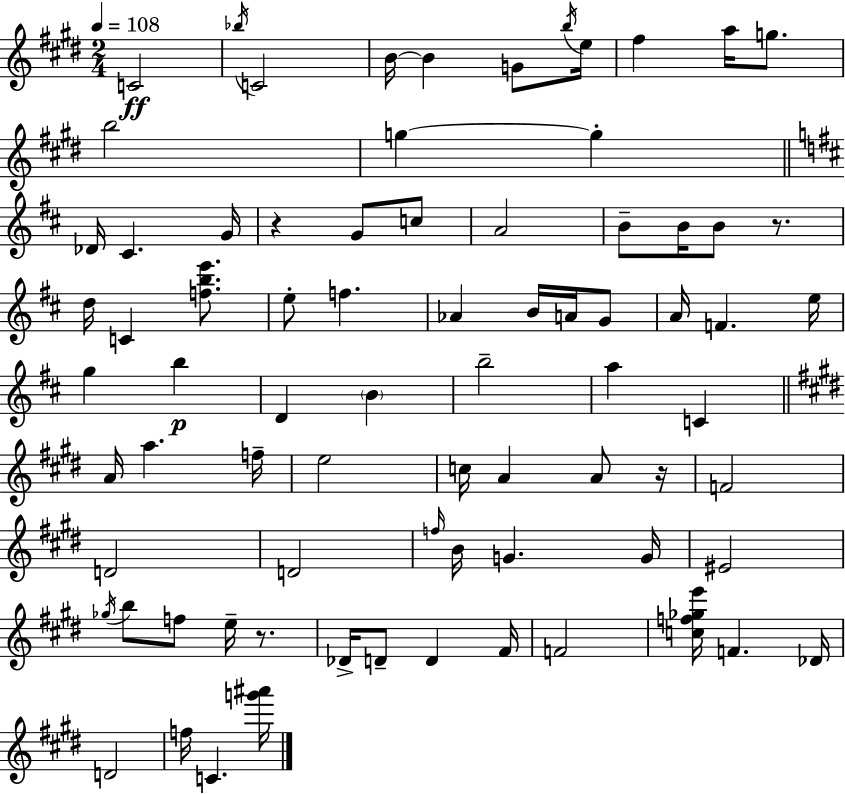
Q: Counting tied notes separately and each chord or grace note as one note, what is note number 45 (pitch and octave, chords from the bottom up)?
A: F5